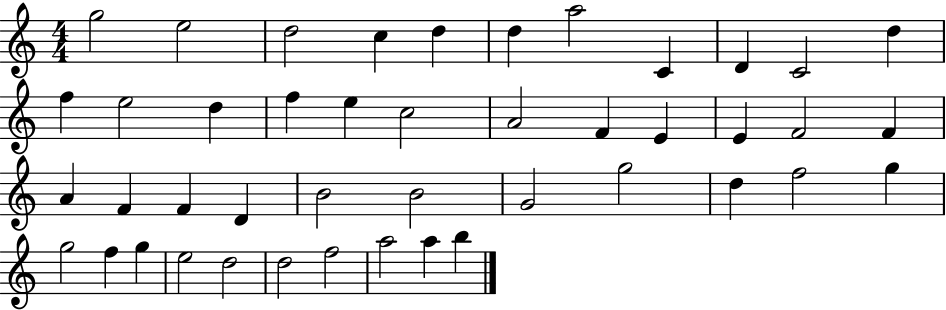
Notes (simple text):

G5/h E5/h D5/h C5/q D5/q D5/q A5/h C4/q D4/q C4/h D5/q F5/q E5/h D5/q F5/q E5/q C5/h A4/h F4/q E4/q E4/q F4/h F4/q A4/q F4/q F4/q D4/q B4/h B4/h G4/h G5/h D5/q F5/h G5/q G5/h F5/q G5/q E5/h D5/h D5/h F5/h A5/h A5/q B5/q